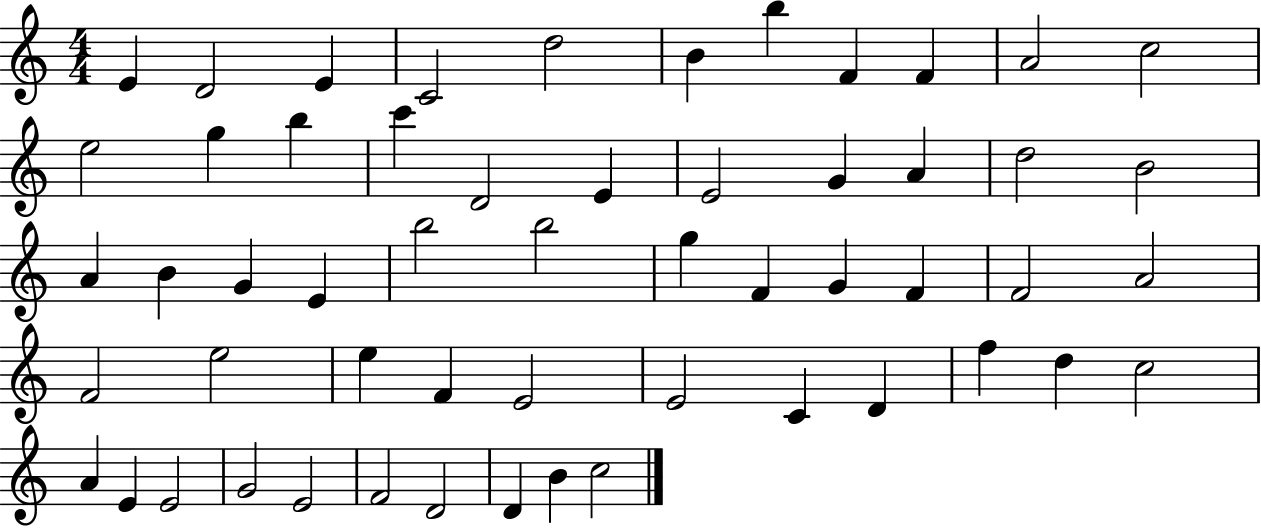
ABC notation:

X:1
T:
M:4/4
L:1/8
K:C
E2 D4 E2 | C4 d4 | B2 b2 F2 F2 | A4 c4 |
e4 g2 b2 | c'2 D4 E2 | E4 G2 A2 | d4 B4 |
A2 B2 G2 E2 | b4 b4 | g2 F2 G2 F2 | F4 A4 |
F4 e4 | e2 F2 E4 | E4 C2 D2 | f2 d2 c4 |
A2 E2 E4 | G4 E4 | F4 D4 | D2 B2 c4 |]